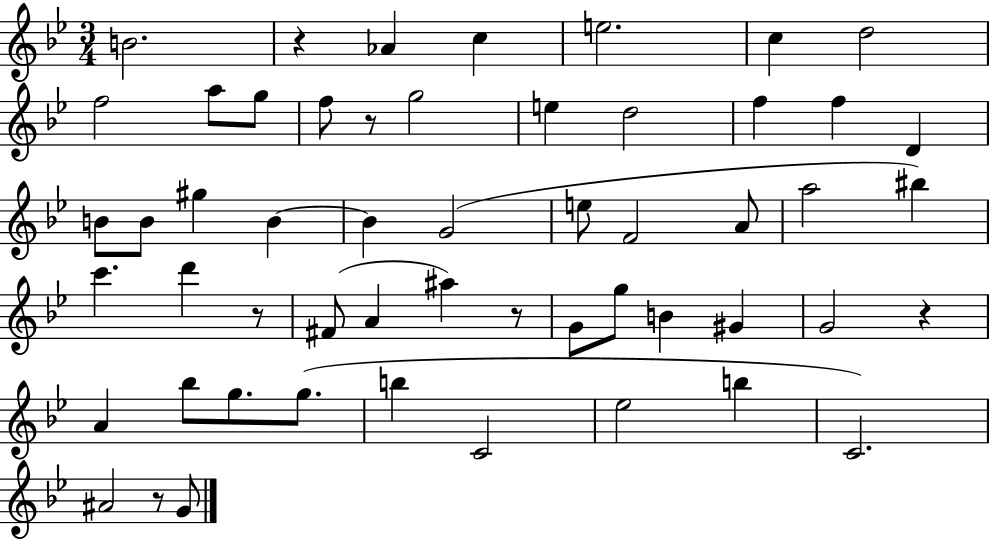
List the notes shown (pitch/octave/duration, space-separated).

B4/h. R/q Ab4/q C5/q E5/h. C5/q D5/h F5/h A5/e G5/e F5/e R/e G5/h E5/q D5/h F5/q F5/q D4/q B4/e B4/e G#5/q B4/q B4/q G4/h E5/e F4/h A4/e A5/h B#5/q C6/q. D6/q R/e F#4/e A4/q A#5/q R/e G4/e G5/e B4/q G#4/q G4/h R/q A4/q Bb5/e G5/e. G5/e. B5/q C4/h Eb5/h B5/q C4/h. A#4/h R/e G4/e